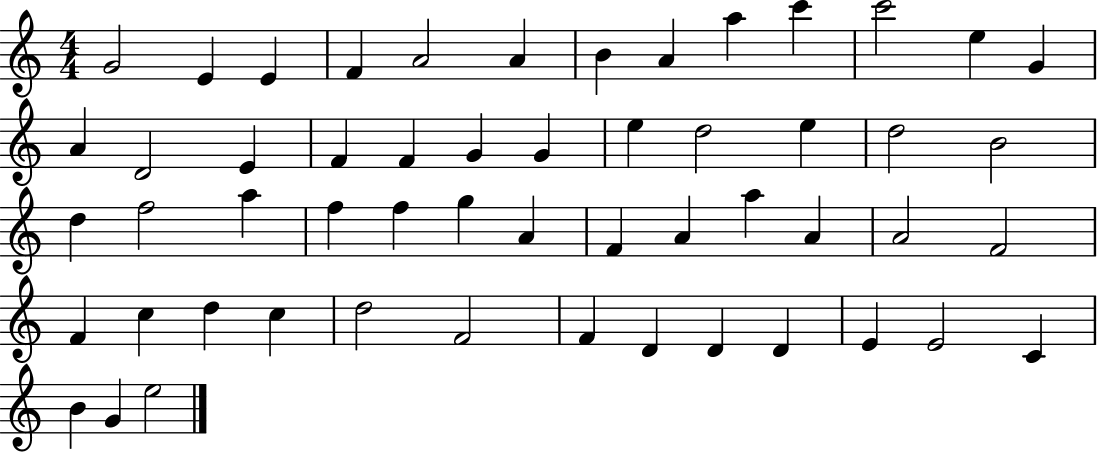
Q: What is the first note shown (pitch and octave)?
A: G4